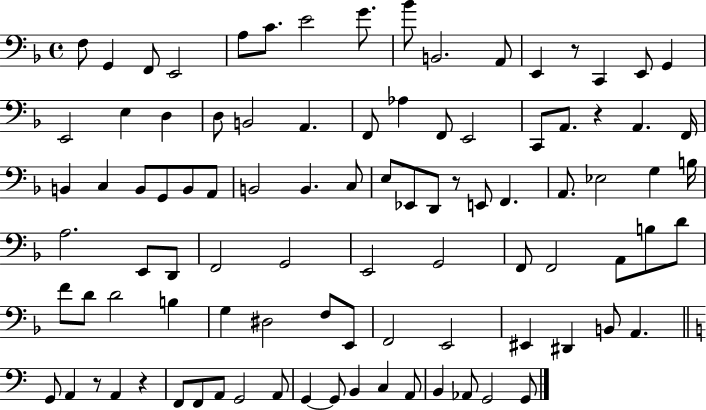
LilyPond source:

{
  \clef bass
  \time 4/4
  \defaultTimeSignature
  \key f \major
  f8 g,4 f,8 e,2 | a8 c'8. e'2 g'8. | bes'8 b,2. a,8 | e,4 r8 c,4 e,8 g,4 | \break e,2 e4 d4 | d8 b,2 a,4. | f,8 aes4 f,8 e,2 | c,8 a,8. r4 a,4. f,16 | \break b,4 c4 b,8 g,8 b,8 a,8 | b,2 b,4. c8 | e8 ees,8 d,8 r8 e,8 f,4. | a,8. ees2 g4 b16 | \break a2. e,8 d,8 | f,2 g,2 | e,2 g,2 | f,8 f,2 a,8 b8 d'8 | \break f'8 d'8 d'2 b4 | g4 dis2 f8 e,8 | f,2 e,2 | eis,4 dis,4 b,8 a,4. | \break \bar "||" \break \key a \minor g,8 a,4 r8 a,4 r4 | f,8 f,8 a,8 g,2 a,8 | g,4~ g,8 b,4 c4 a,8 | b,4 aes,8 g,2 g,8 | \break \bar "|."
}